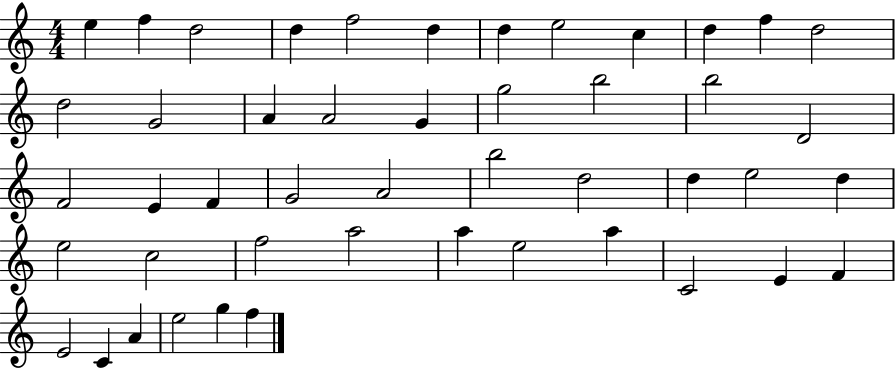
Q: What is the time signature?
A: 4/4